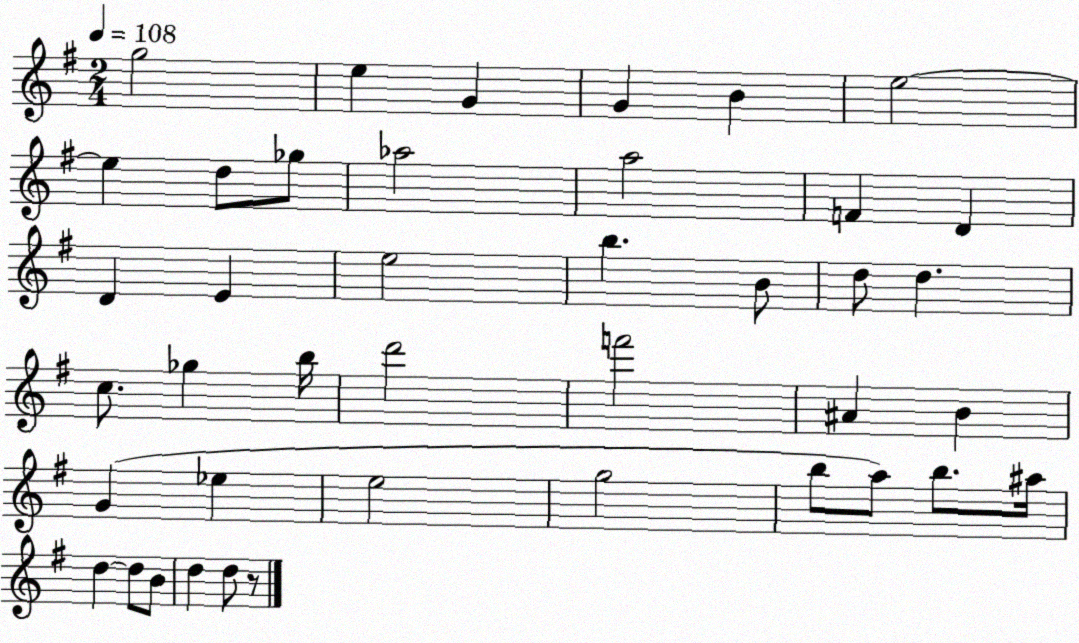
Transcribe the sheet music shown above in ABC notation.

X:1
T:
M:2/4
L:1/8
Q:1/4=108
K:G
g4 | e2 G2 | G2 B2 | e4- |
e2 d _g | _a4 | a4 | =F2 D2 |
D2 E2 | e4 | b3 B | d d3 |
c3/2 _g2 b/2 | d'4 | =f'4 | ^A2 B2 |
(G2 _e2 | e4 | g4 | b a) b3/2 ^a/2 |
d2- d B | d2 d z |]